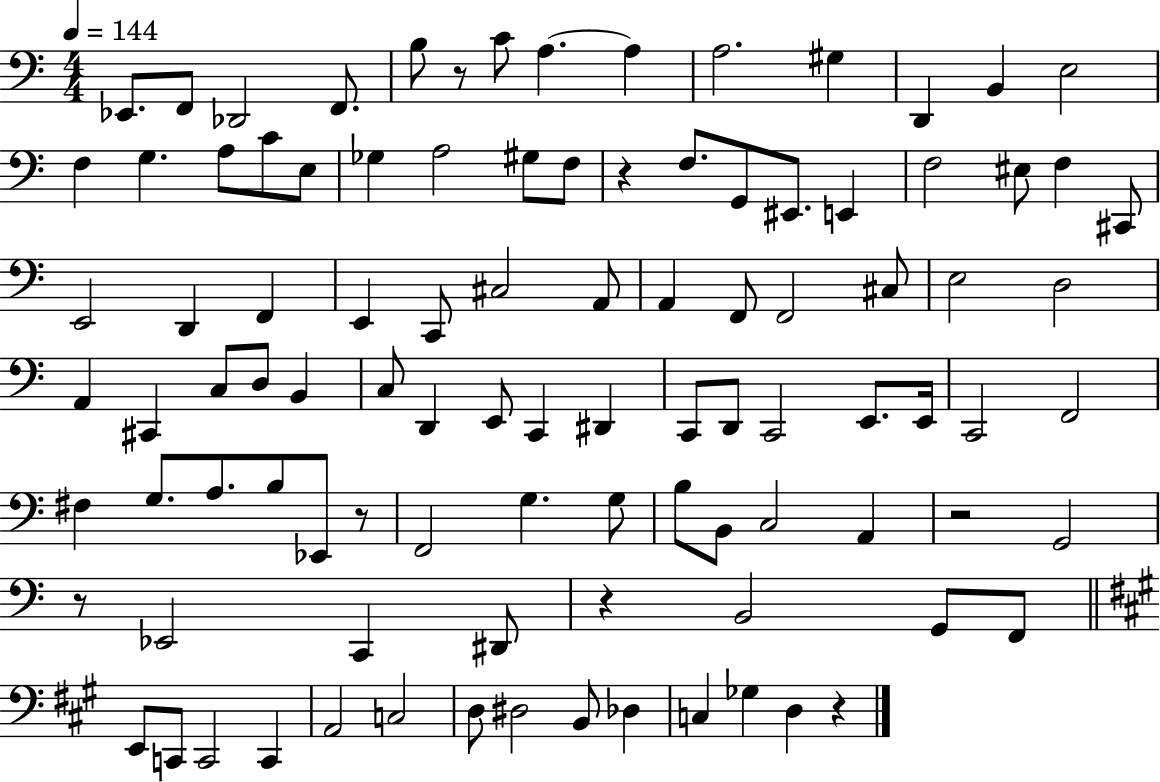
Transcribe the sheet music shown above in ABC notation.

X:1
T:
M:4/4
L:1/8
Q:1/4=144
K:C clef=bass
_E,,3/2 F,, _D,,4 F,,3/2 | B, z C A,3- A,2 | A,6 ^G,2 | D,,2 B,,2 E,4 |
F,2 G,3 A, C E, | _G,2 A,4 ^G, F, | z2 F,3/2 G,, ^E,,3/2 =E,,2 | F,4 ^E, F,2 ^C,, |
E,,4 D,,2 F,,2 | E,,2 C,, ^C,4 A,, | A,,2 F,, F,,4 ^C, | E,4 D,4 |
A,,2 ^C,,2 =C, D, B,,2 | C, D,,2 E,, C,,2 ^D,,2 | C,, D,, C,,4 E,,3/2 E,,/2 | C,,4 F,,4 |
^F,2 G,3/2 A,3/2 B, _E,, z | F,,4 G,3 G, | B, B,, C,4 A,,2 | z4 G,,4 |
z _E,,4 C,,2 ^D,, | z2 B,,4 G,, F,, ||
K:A clef=bass
E,, =C,, =C,,4 =C,,2 | A,,4 =C,4 | D, ^D,4 B,, _D,2 | =C,2 _G,2 D,2 z2 |]